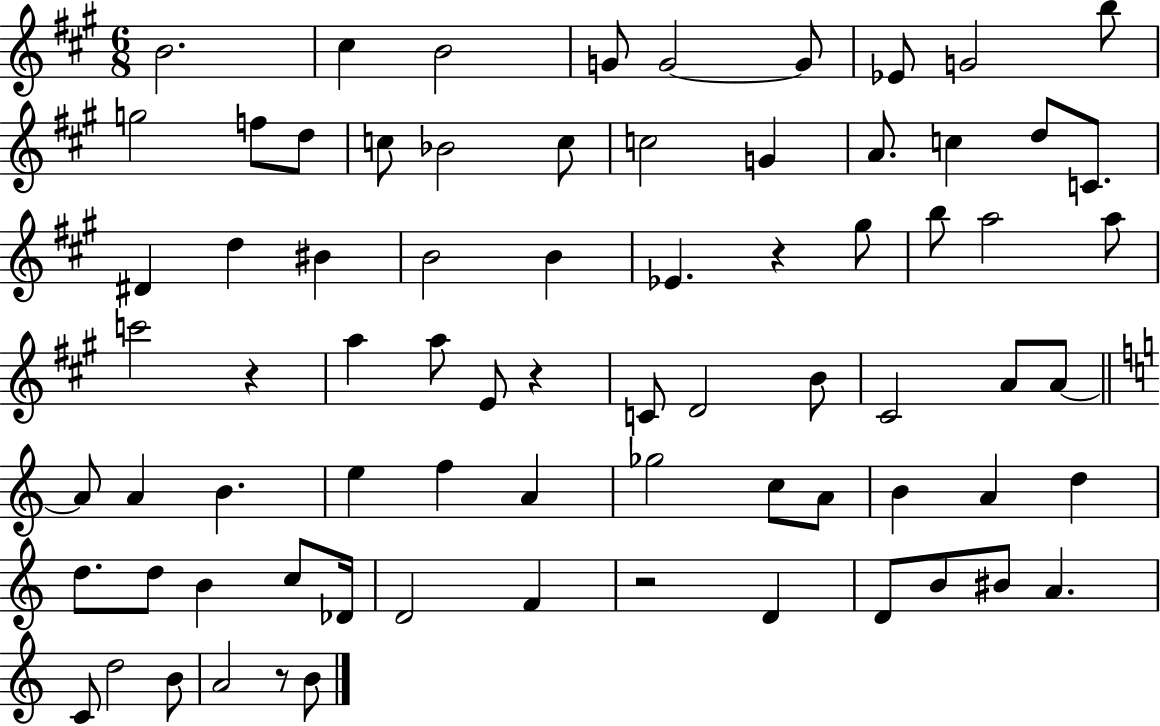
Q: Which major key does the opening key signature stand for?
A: A major